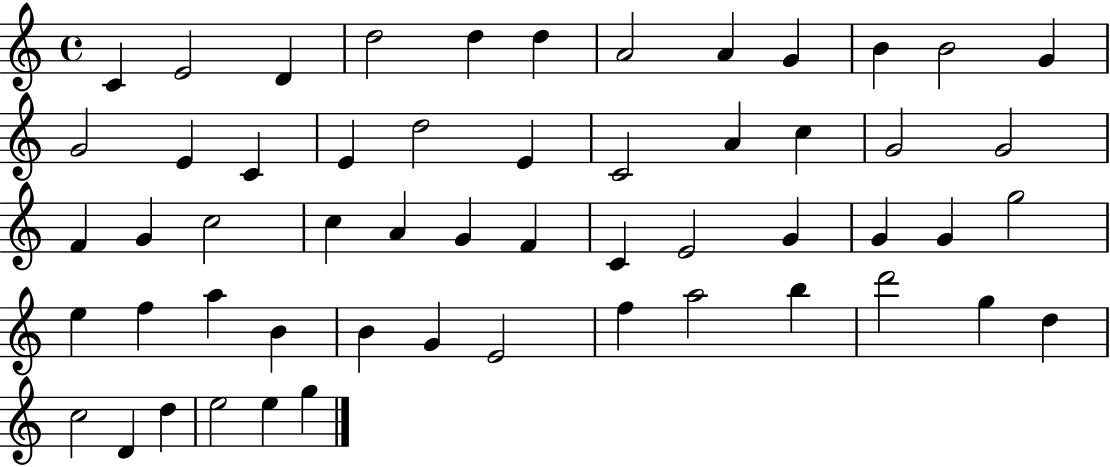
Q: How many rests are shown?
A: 0